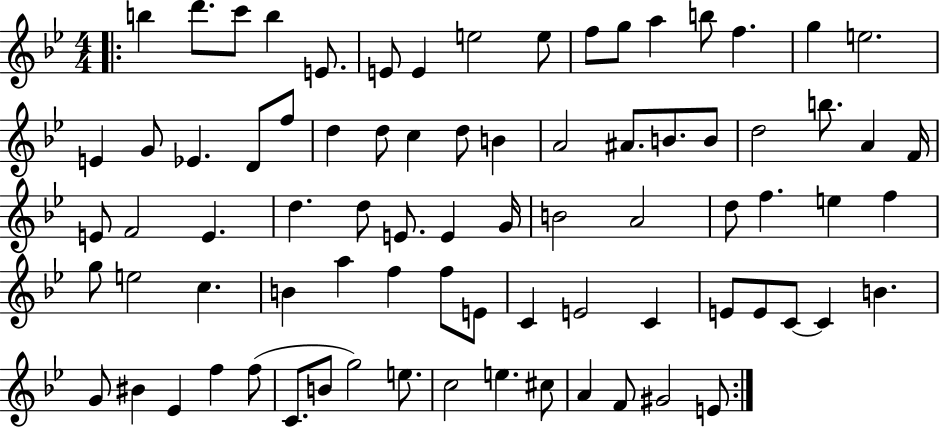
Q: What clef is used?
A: treble